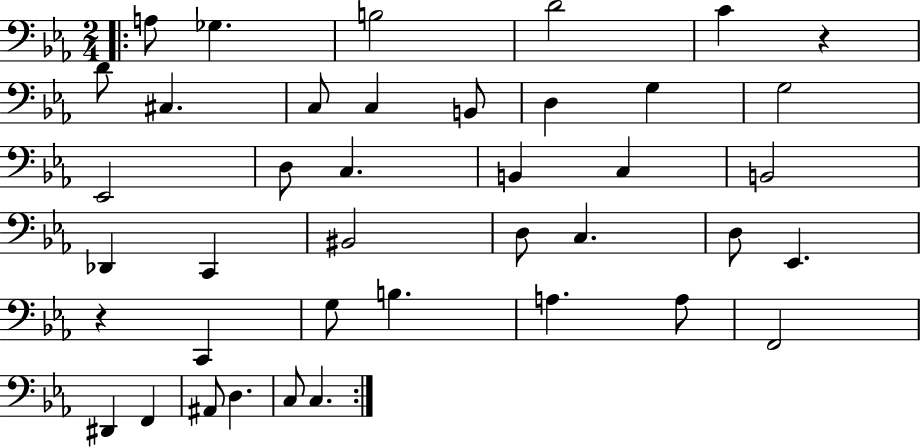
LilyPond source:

{
  \clef bass
  \numericTimeSignature
  \time 2/4
  \key ees \major
  \repeat volta 2 { \bar ".|:" a8 ges4. | b2 | d'2 | c'4 r4 | \break d'8 cis4. | c8 c4 b,8 | d4 g4 | g2 | \break ees,2 | d8 c4. | b,4 c4 | b,2 | \break des,4 c,4 | bis,2 | d8 c4. | d8 ees,4. | \break r4 c,4 | g8 b4. | a4. a8 | f,2 | \break dis,4 f,4 | ais,8 d4. | c8 c4. | }
}